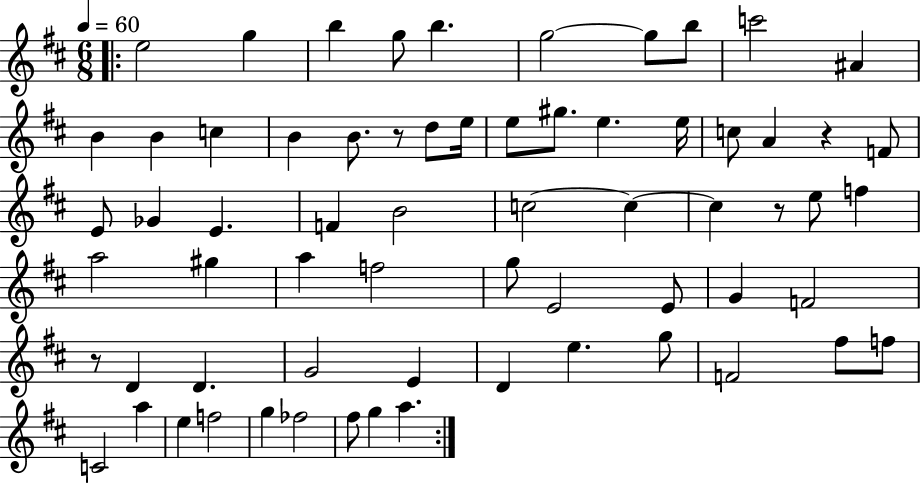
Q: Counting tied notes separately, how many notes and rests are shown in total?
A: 66